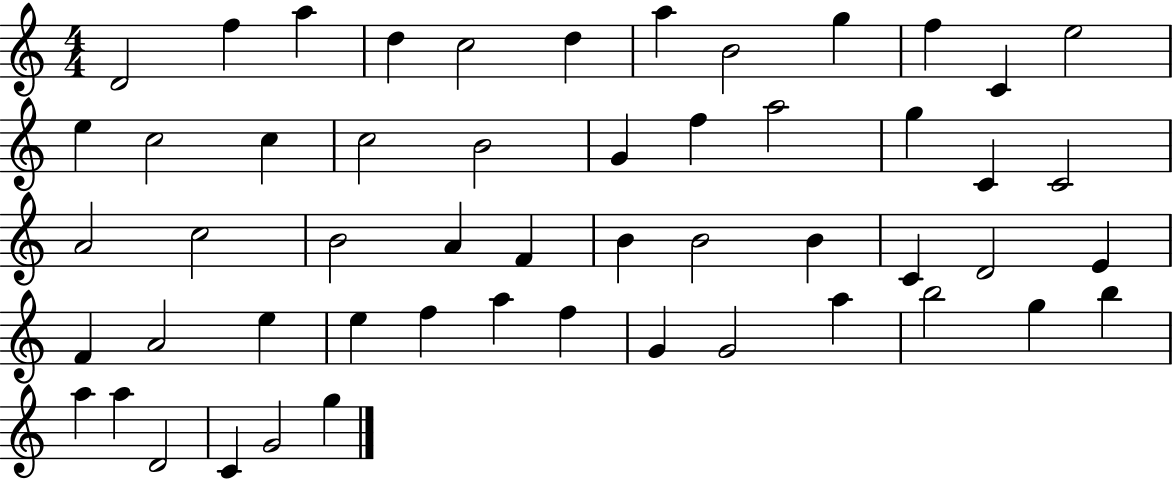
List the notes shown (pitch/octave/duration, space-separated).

D4/h F5/q A5/q D5/q C5/h D5/q A5/q B4/h G5/q F5/q C4/q E5/h E5/q C5/h C5/q C5/h B4/h G4/q F5/q A5/h G5/q C4/q C4/h A4/h C5/h B4/h A4/q F4/q B4/q B4/h B4/q C4/q D4/h E4/q F4/q A4/h E5/q E5/q F5/q A5/q F5/q G4/q G4/h A5/q B5/h G5/q B5/q A5/q A5/q D4/h C4/q G4/h G5/q